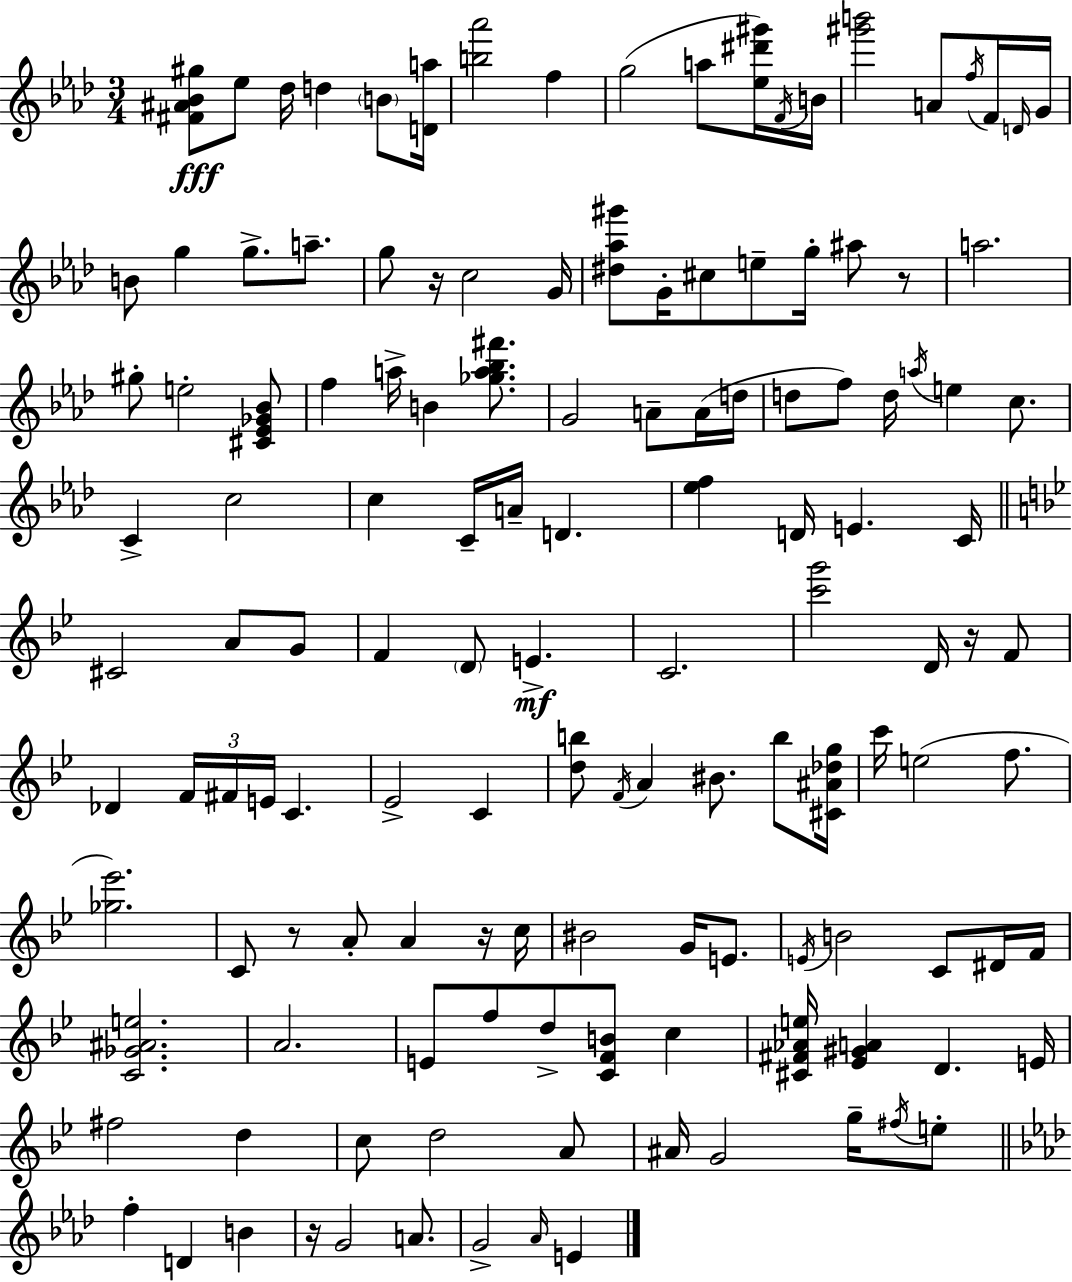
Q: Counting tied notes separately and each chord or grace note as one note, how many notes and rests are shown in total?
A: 134